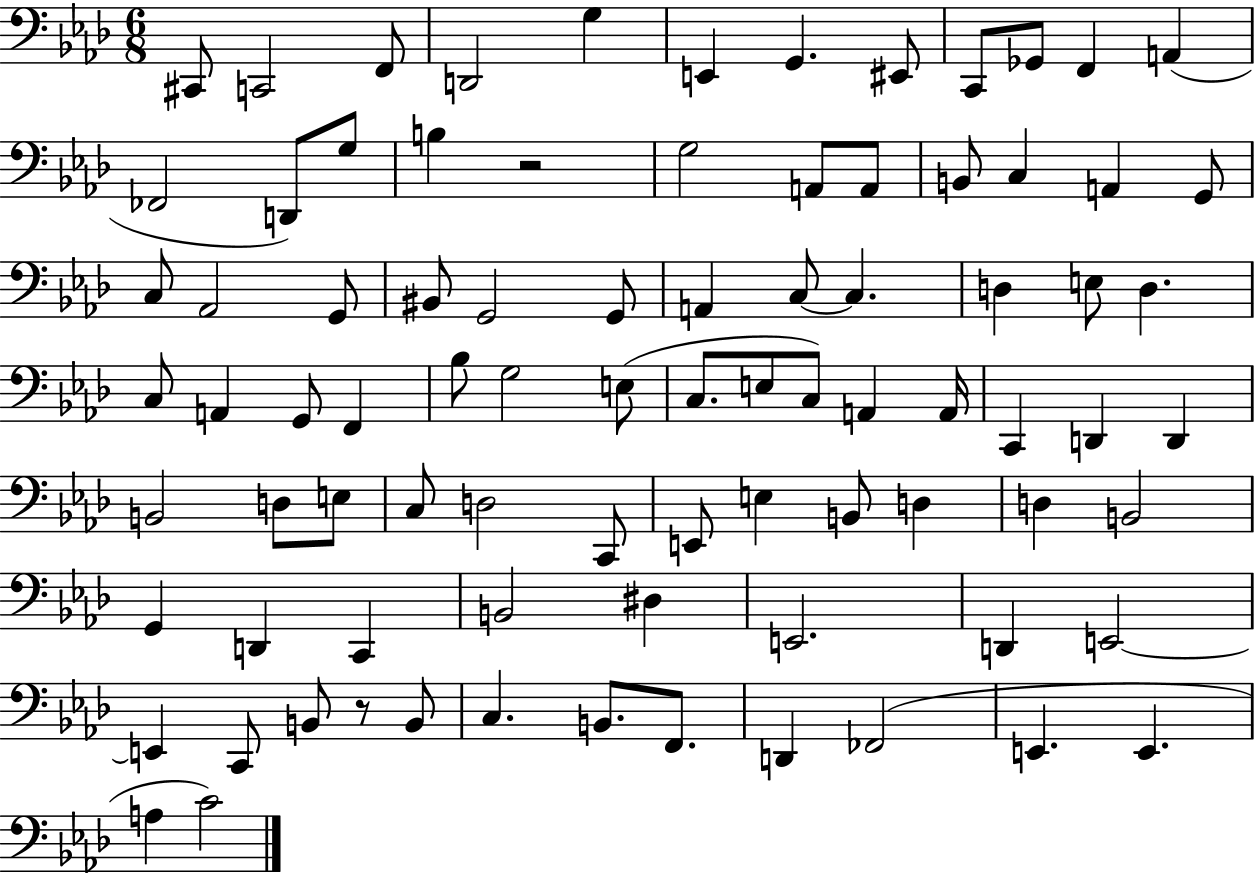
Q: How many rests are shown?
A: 2